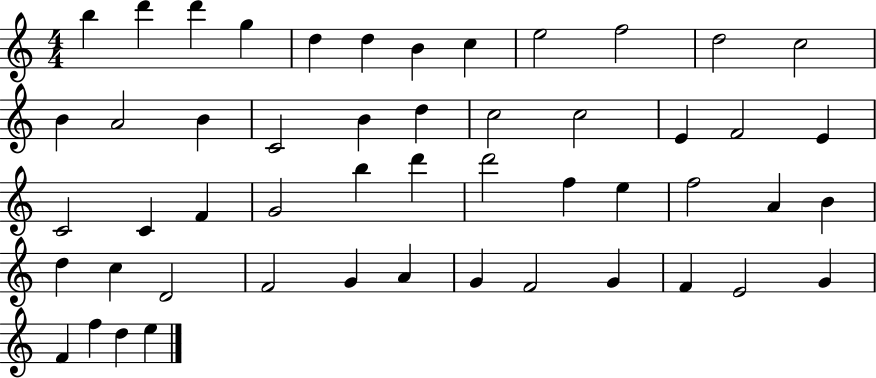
B5/q D6/q D6/q G5/q D5/q D5/q B4/q C5/q E5/h F5/h D5/h C5/h B4/q A4/h B4/q C4/h B4/q D5/q C5/h C5/h E4/q F4/h E4/q C4/h C4/q F4/q G4/h B5/q D6/q D6/h F5/q E5/q F5/h A4/q B4/q D5/q C5/q D4/h F4/h G4/q A4/q G4/q F4/h G4/q F4/q E4/h G4/q F4/q F5/q D5/q E5/q